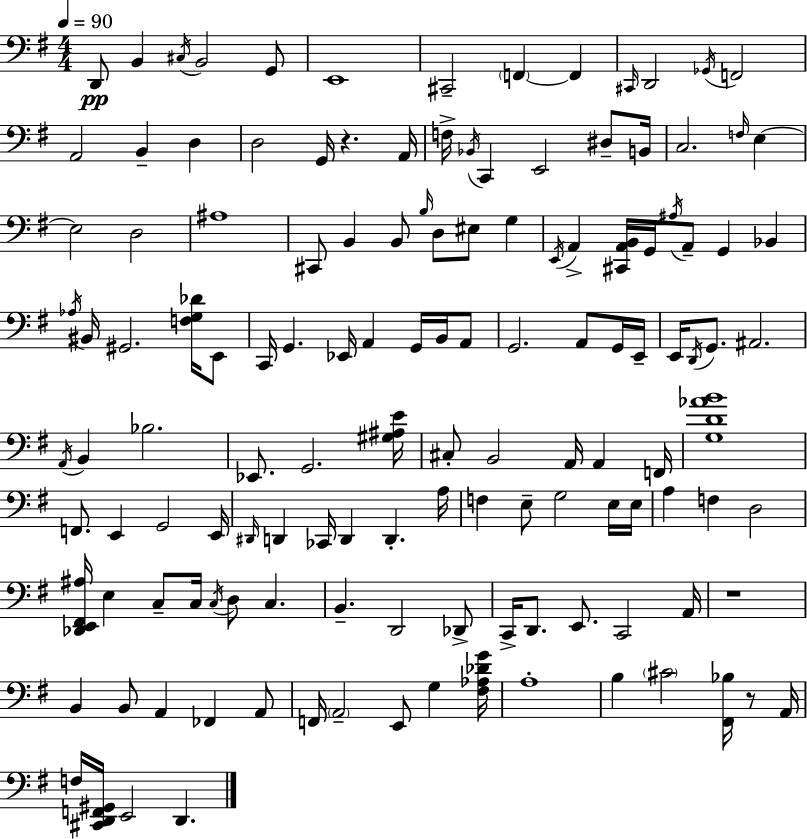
D2/e B2/q {C#3/s} B2/h G2/e E2/w C#2/h F2/q F2/q {C#2/s} D2/h {Gb2/s} F2/h A2/h B2/q D3/q D3/h G2/s R/q. A2/s F3/s {Bb2/s} C2/q E2/h D#3/e B2/s C3/h. {F3/s} E3/q E3/h D3/h A#3/w C#2/e B2/q B2/e {B3/s} D3/e E#3/e G3/q {E2/s} A2/q [C#2,A2,B2]/s G2/s {A#3/s} A2/e G2/q Bb2/q {Ab3/s} B#2/s G#2/h. [F3,G3,Db4]/s E2/e C2/s G2/q. Eb2/s A2/q G2/s B2/s A2/e G2/h. A2/e G2/s E2/s E2/s {D2/s} G2/e. A#2/h. {A2/s} B2/q Bb3/h. Eb2/e. G2/h. [G#3,A#3,E4]/s C#3/e B2/h A2/s A2/q F2/s [G3,D4,Ab4,B4]/w F2/e. E2/q G2/h E2/s {D#2/s} D2/q Cb2/s D2/q D2/q. A3/s F3/q E3/e G3/h E3/s E3/s A3/q F3/q D3/h [Db2,E2,F#2,A#3]/s E3/q C3/e C3/s {C3/s} D3/e C3/q. B2/q. D2/h Db2/e C2/s D2/e. E2/e. C2/h A2/s R/w B2/q B2/e A2/q Fb2/q A2/e F2/s A2/h E2/e G3/q [F#3,Ab3,Db4,G4]/s A3/w B3/q C#4/h [F#2,Bb3]/s R/e A2/s F3/s [C#2,D2,F2,G#2]/s E2/h D2/q.